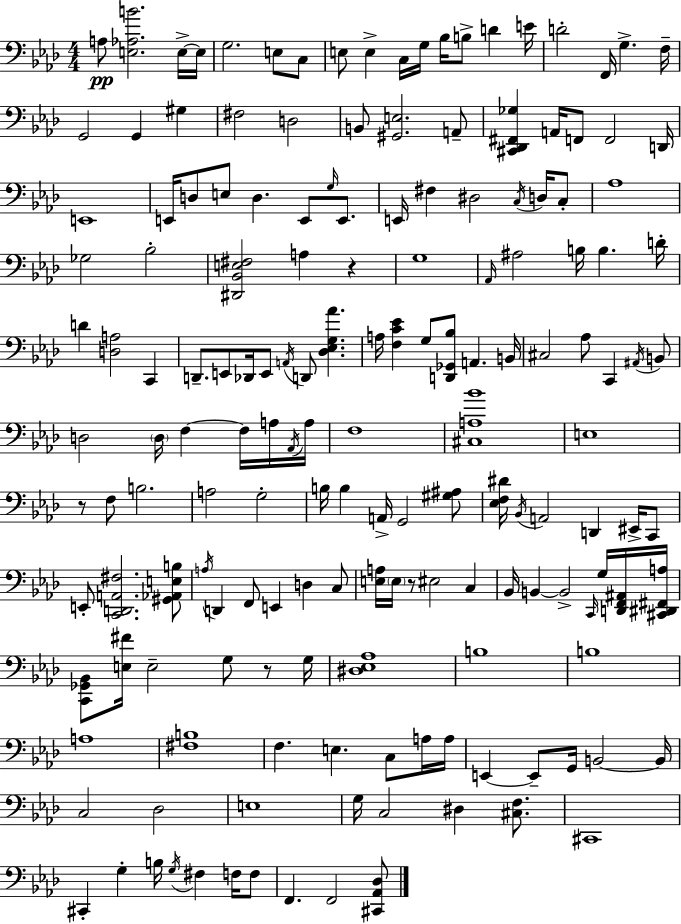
A3/e [E3,Ab3,B4]/h. E3/s E3/s G3/h. E3/e C3/e E3/e E3/q C3/s G3/s Bb3/s B3/e D4/q E4/s D4/h F2/s G3/q. F3/s G2/h G2/q G#3/q F#3/h D3/h B2/e [G#2,E3]/h. A2/e [C#2,Db2,F#2,Gb3]/q A2/s F2/e F2/h D2/s E2/w E2/s D3/e E3/e D3/q. E2/e {G3/s} E2/e. E2/s F#3/q D#3/h {C3/s} D3/s C3/e Ab3/w Gb3/h Bb3/h [D#2,Bb2,E3,F#3]/h A3/q R/q G3/w {Ab2/s} A#3/h B3/s B3/q. D4/s D4/q [D3,A3]/h C2/q D2/e. E2/e Db2/s E2/e {A2/s} D2/e [Db3,Eb3,G3,Ab4]/q. A3/s [F3,C4,Eb4]/q G3/e [D2,Gb2,Bb3]/e A2/q. B2/s C#3/h Ab3/e C2/q {A#2/s} B2/e D3/h D3/s F3/q F3/s A3/s {Ab2/s} A3/s F3/w [C#3,A3,Bb4]/w E3/w R/e F3/e B3/h. A3/h G3/h B3/s B3/q A2/s G2/h [G#3,A#3]/e [Eb3,F3,D#4]/s {Bb2/s} A2/h D2/q E#2/s C2/e E2/e [C2,D2,A2,F#3]/h. [G#2,Ab2,E3,B3]/e {A3/s} D2/q F2/e E2/q D3/q C3/e [E3,A3]/s E3/s R/e E#3/h C3/q Bb2/s B2/q B2/h {C2/s} G3/s [D2,F2,A#2]/s [C#2,D#2,F#2,A3]/s [C2,Gb2,Bb2]/e [E3,F#4]/s E3/h G3/e R/e G3/s [D#3,Eb3,Ab3]/w B3/w B3/w A3/w [F#3,B3]/w F3/q. E3/q. C3/e A3/s A3/s E2/q E2/e G2/s B2/h B2/s C3/h Db3/h E3/w G3/s C3/h D#3/q [C#3,F3]/e. C#2/w C#2/q G3/q B3/s {G3/s} F#3/q F3/s F3/e F2/q. F2/h [C#2,Ab2,Db3]/e